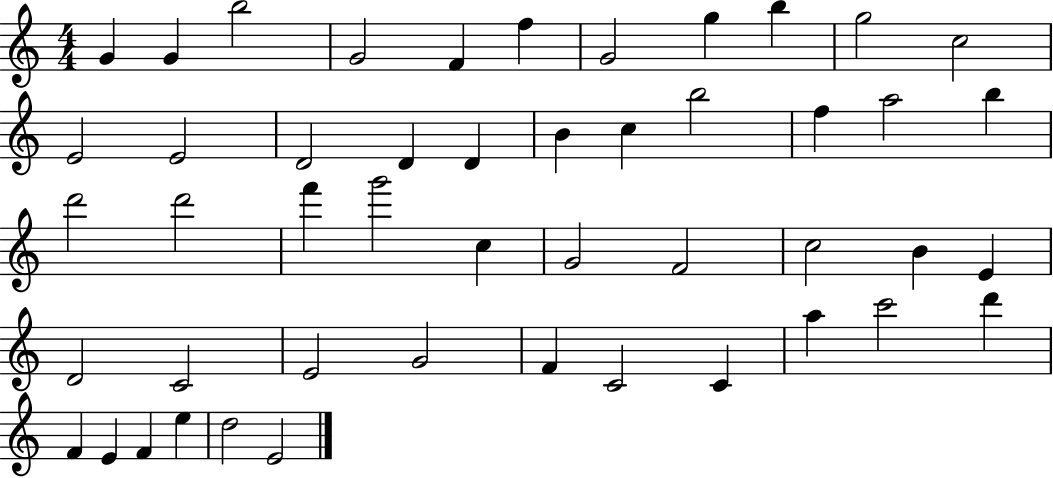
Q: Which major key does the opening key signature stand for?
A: C major